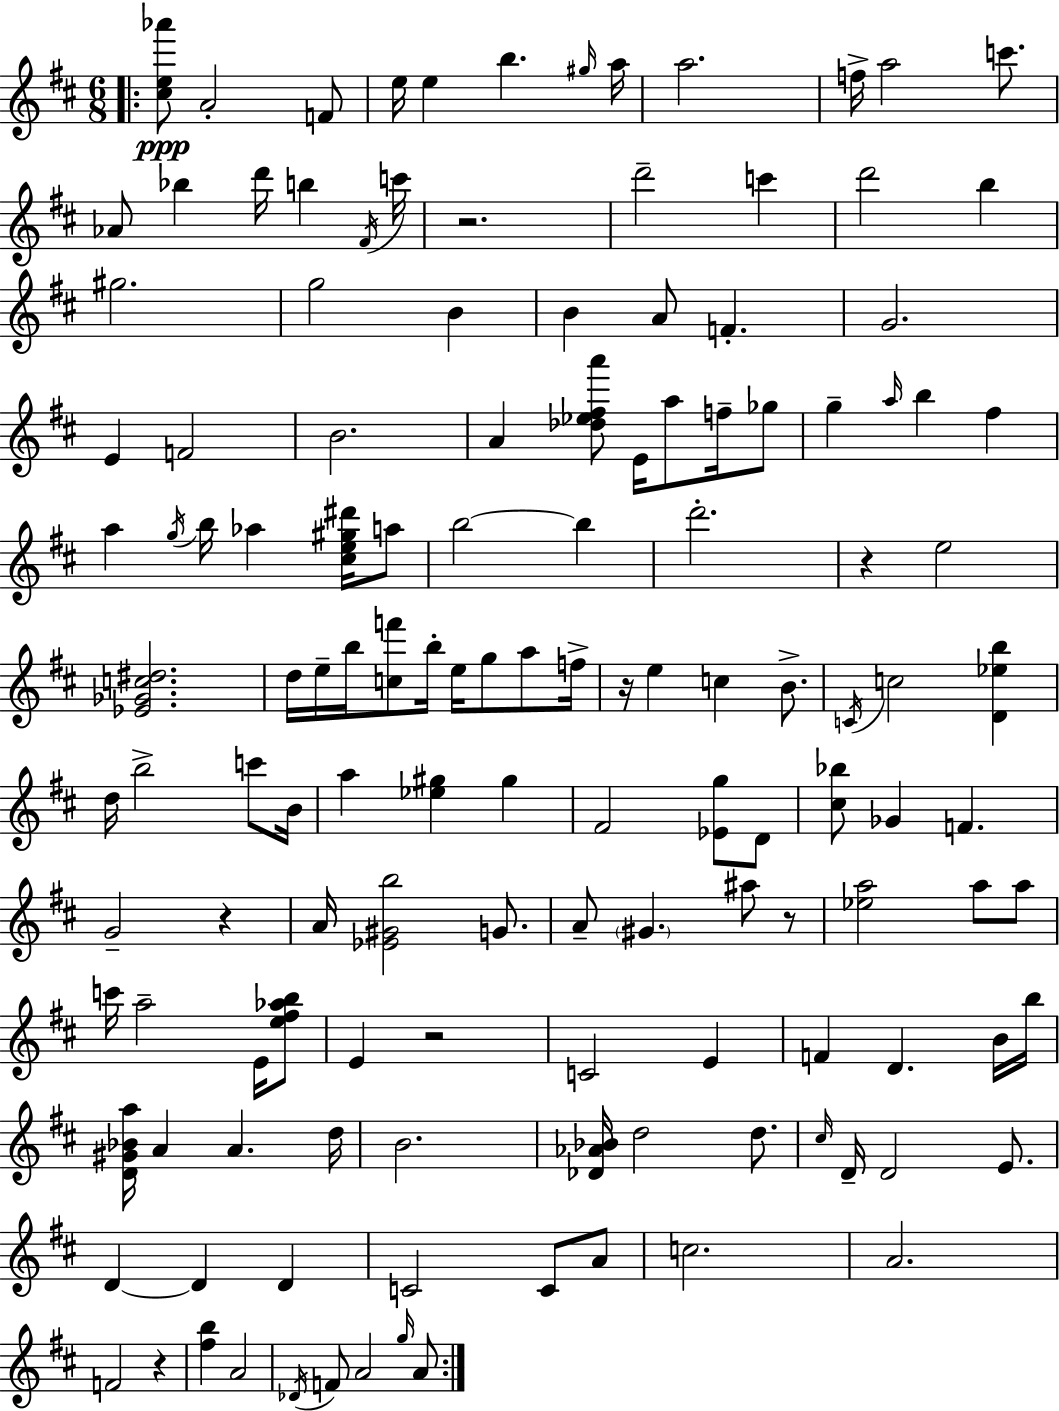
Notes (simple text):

[C#5,E5,Ab6]/e A4/h F4/e E5/s E5/q B5/q. {G#5/s} A5/s A5/h. F5/s A5/h C6/e. Ab4/e Bb5/q D6/s B5/q {F#4/s} C6/s R/h. D6/h C6/q D6/h B5/q G#5/h. G5/h B4/q B4/q A4/e F4/q. G4/h. E4/q F4/h B4/h. A4/q [Db5,Eb5,F#5,A6]/e E4/s A5/e F5/s Gb5/e G5/q {A5/s} B5/q F#5/q A5/q {G5/s} B5/s Ab5/q [C#5,E5,G#5,D#6]/s A5/e B5/h B5/q D6/h. R/q E5/h [Eb4,Gb4,C5,D#5]/h. D5/s E5/s B5/s [C5,F6]/e B5/s E5/s G5/e A5/e F5/s R/s E5/q C5/q B4/e. {C4/s} C5/h [D4,Eb5,B5]/q D5/s B5/h C6/e B4/s A5/q [Eb5,G#5]/q G#5/q F#4/h [Eb4,G5]/e D4/e [C#5,Bb5]/e Gb4/q F4/q. G4/h R/q A4/s [Eb4,G#4,B5]/h G4/e. A4/e G#4/q. A#5/e R/e [Eb5,A5]/h A5/e A5/e C6/s A5/h E4/s [E5,F#5,Ab5,B5]/e E4/q R/h C4/h E4/q F4/q D4/q. B4/s B5/s [D4,G#4,Bb4,A5]/s A4/q A4/q. D5/s B4/h. [Db4,Ab4,Bb4]/s D5/h D5/e. {C#5/s} D4/s D4/h E4/e. D4/q D4/q D4/q C4/h C4/e A4/e C5/h. A4/h. F4/h R/q [F#5,B5]/q A4/h {Db4/s} F4/e A4/h {G5/s} A4/e